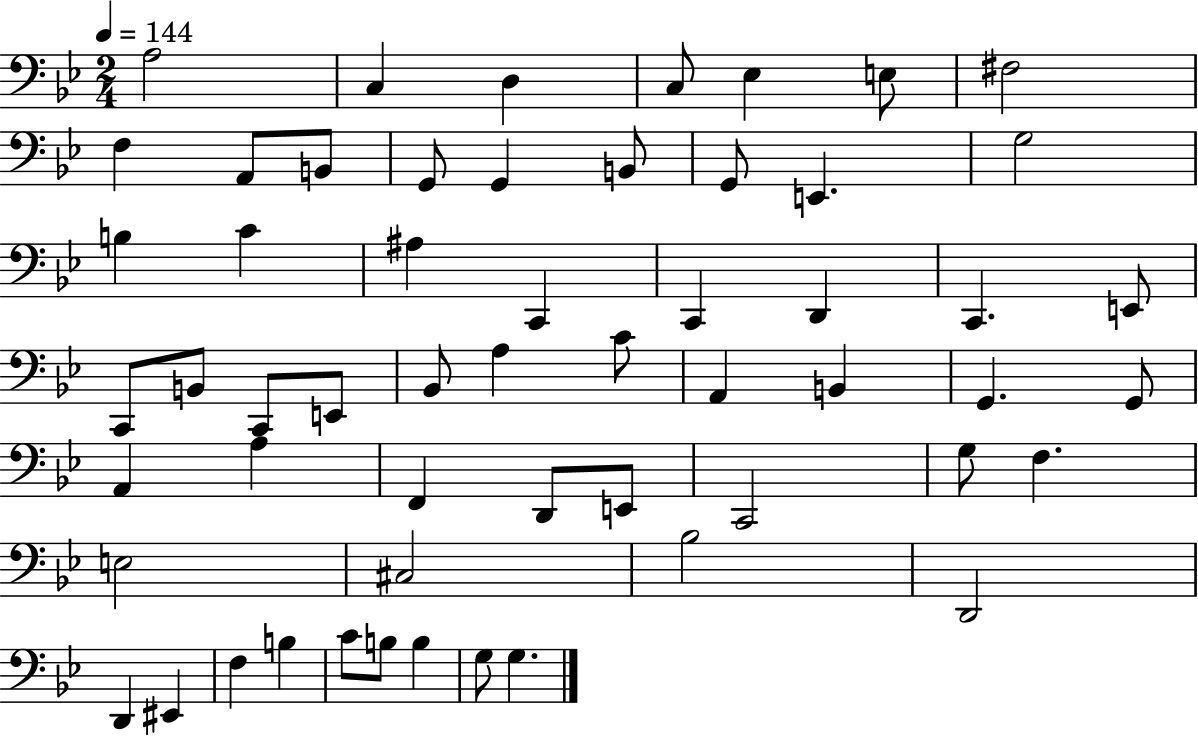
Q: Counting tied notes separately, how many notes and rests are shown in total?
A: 56